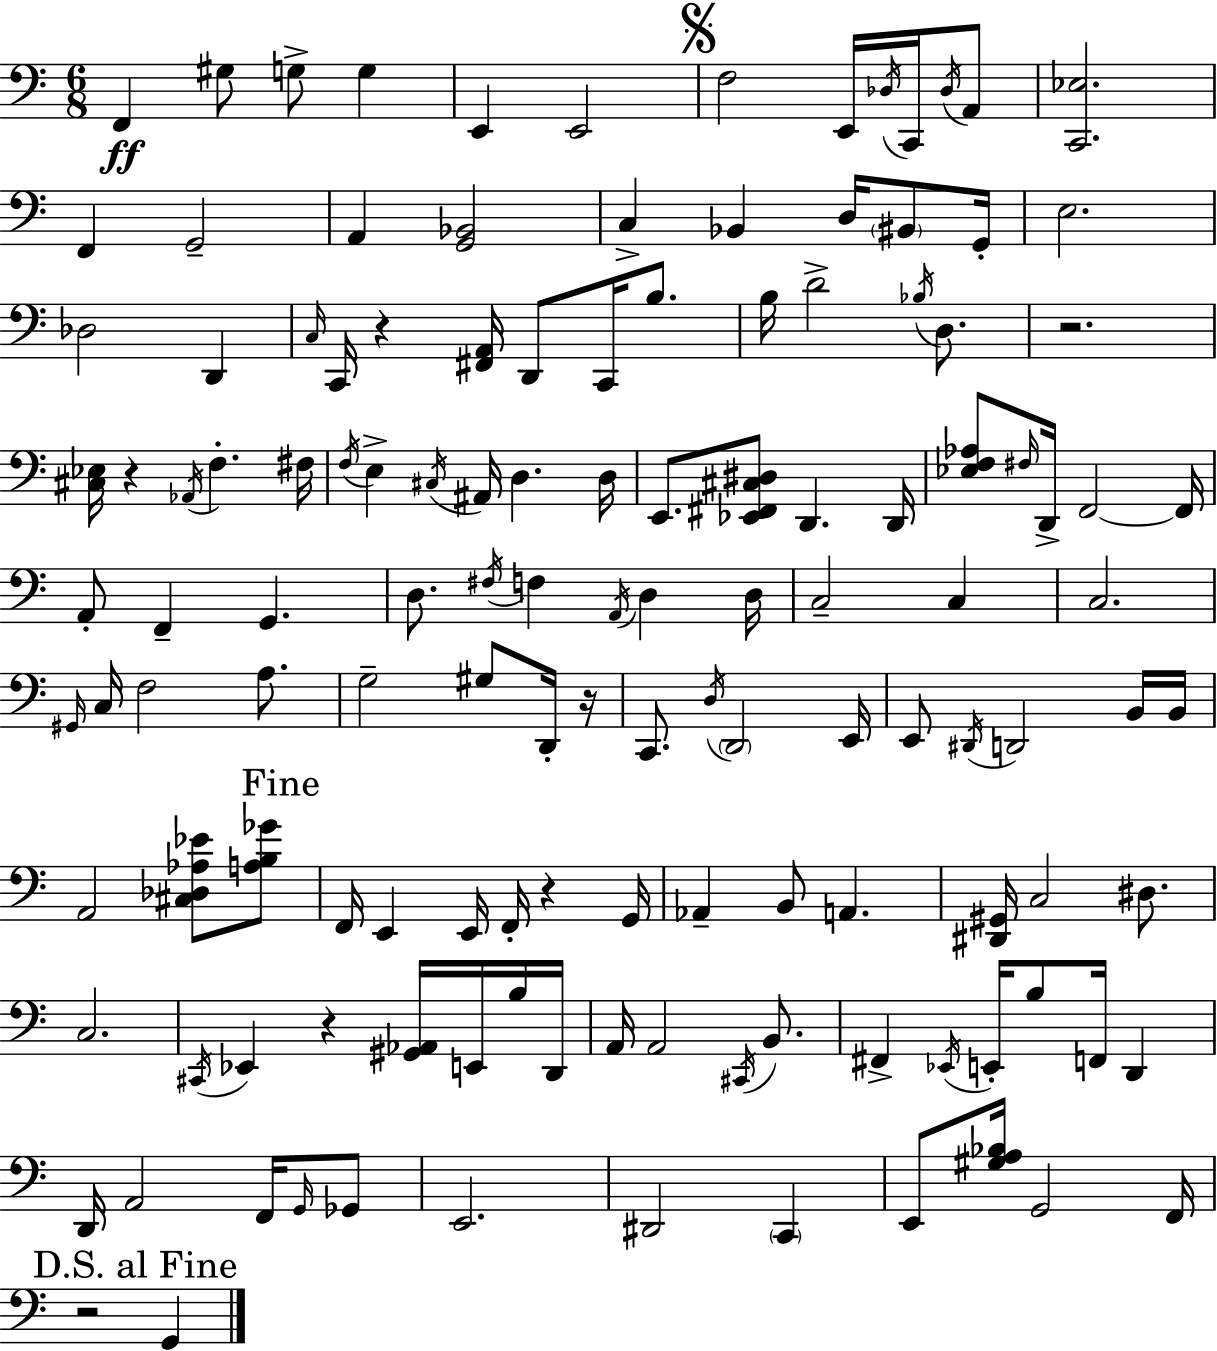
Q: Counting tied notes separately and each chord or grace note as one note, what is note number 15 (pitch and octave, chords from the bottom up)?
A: G2